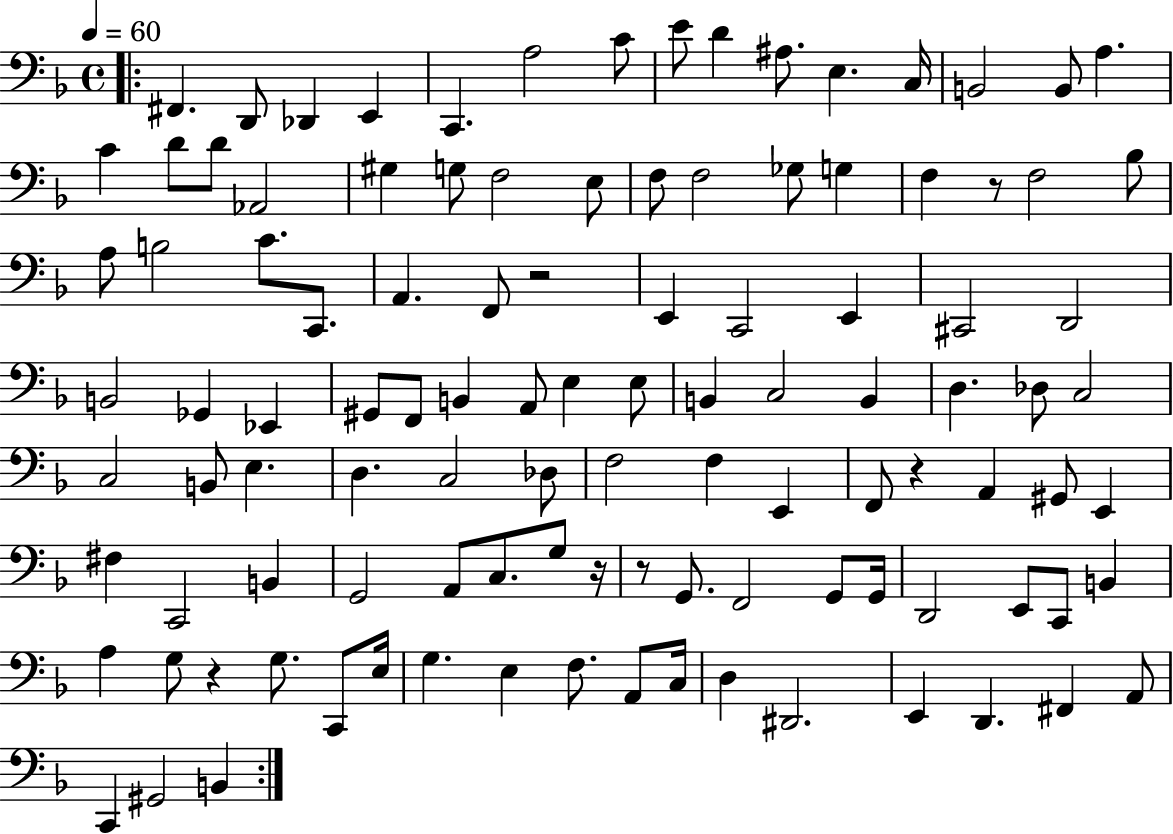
X:1
T:
M:C
L:1/8
Q:1/4=60
K:F clef=bass
|: ^F,,3 D,, _D,,2 E,,2 | C,,3 A,4 C | E D2 ^A,3/2 E,3 C,/2 | =B,,4 =B,, A,3 |
C2 D D _A,,4 | ^G,2 =G, F,4 E, | F, F,4 _G, =G,2 | F,2 z F,4 B, |
A, =B,4 C3/2 C,,3/2 | A,,3 F,, z4 | E,,2 C,,4 E,,2 | ^C,,4 D,,4 |
=B,,4 _G,,2 _E,,2 | ^G,, F,, =B,,2 A,, E,2 E, | =B,,2 C,4 =B,,2 | D,3 _D, C,4 |
C,4 =B,, E,3 | D,3 C,4 _D, | F,4 F,2 E,,2 | F,, z2 A,,2 ^G,, E,,2 |
^F,2 C,,4 =B,,2 | G,,4 A,, C,3/2 G, z/2 | z G,,3/2 F,,4 G,, G,,/2 | D,,4 E,, C,, =B,,2 |
A,2 G, z2 G,3/2 C,, E,/2 | G,3 E,2 F,3/2 A,, C,/2 | D,2 ^D,,6 | E,,2 D,,3 ^F,,2 A,, |
C,,2 ^G,,4 =B,,2 :|